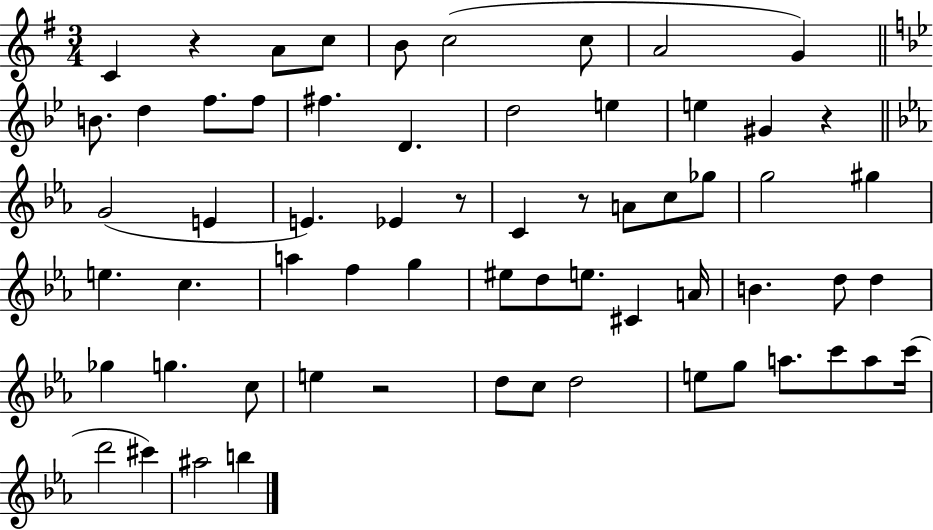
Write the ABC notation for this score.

X:1
T:
M:3/4
L:1/8
K:G
C2 z2 A c | B (c4 c | A4 G2) ||
K:Bb
=B3/2 d2 f3/2 f | ^f3 D3 | d4 =e2 | =e2 ^G2 z2 ||
K:Eb
(G4 =E2 | =E3) _E2 z | C2 z =A c _g | g4 ^g2 |
=e3 c3 | =a2 f2 g2 | ^e d =e3/2 ^C2 =A/2 | =B3 d d2 |
_g2 =g3 c | =e2 z4 | d c d4 | =e g =a3/2 c' =a (c'/2 |
d'4 ^c'2) | ^a4 =b2 |]